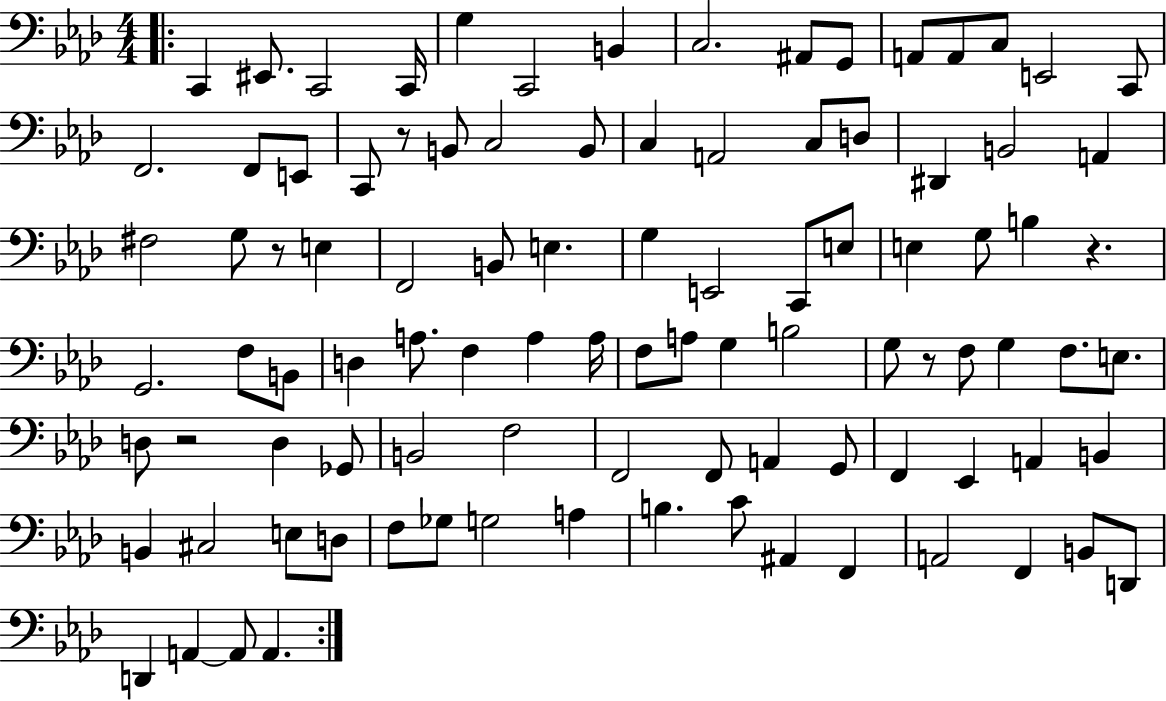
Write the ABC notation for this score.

X:1
T:
M:4/4
L:1/8
K:Ab clef=bass
|: C,,2 ^E,,3/2 C,,4 C,,/2 | G,2 C,,4 =B,,2 | C,6 ^A,, G,, | =A,, =A,, C, =E,,4 C,, |
F,,6 F,, =E,, | C,, z =B,, C,4 =B,, | C,2 =A,,4 C, =D, | ^D,,2 =B,,4 =A,,2 |
^F,4 G, z =E,2 | F,,4 =B,, =E,3 | G,2 =E,,4 C,, =E, | =E,2 G, =B,2 z3 |
G,,6 F, =B,, | =D,2 =A,3/2 F,2 =A,2 =A,/2 | F, =A, G,2 =B,4 | G, z F, G,2 F,3/2 =E,3/2 |
=D, z4 =D,2 _G,, | =B,,4 F,4 | F,,4 F,, =A,,2 G,, | F,,2 E,,2 =A,,2 =B,,2 |
=B,,2 ^C,4 =E, =D, | F, _G, =G,4 =A,2 | =B,3 C ^A,,2 F,,2 | =A,,4 F,,2 =B,, =D,, |
=D,,2 =A,,2- =A,, =A,,3 :|